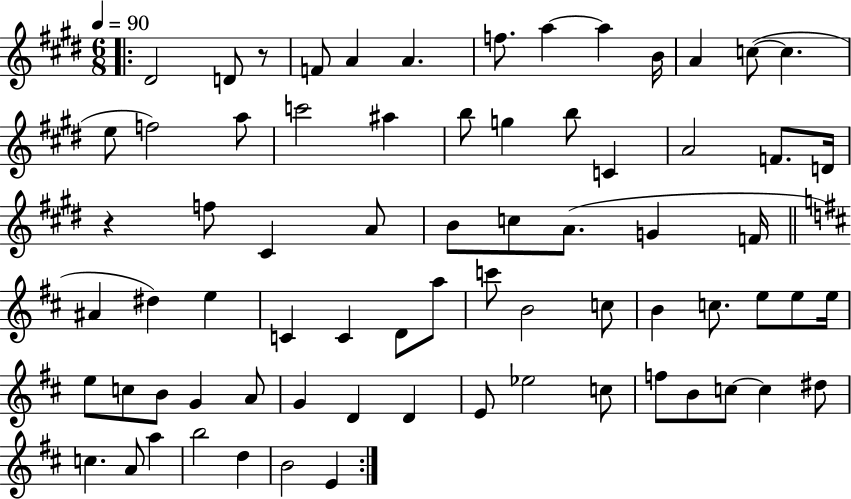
{
  \clef treble
  \numericTimeSignature
  \time 6/8
  \key e \major
  \tempo 4 = 90
  \repeat volta 2 { \bar ".|:" dis'2 d'8 r8 | f'8 a'4 a'4. | f''8. a''4~ a''4 b'16 | a'4 c''8~( c''4. | \break e''8 f''2) a''8 | c'''2 ais''4 | b''8 g''4 b''8 c'4 | a'2 f'8. d'16 | \break r4 f''8 cis'4 a'8 | b'8 c''8 a'8.( g'4 f'16 | \bar "||" \break \key d \major ais'4 dis''4) e''4 | c'4 c'4 d'8 a''8 | c'''8 b'2 c''8 | b'4 c''8. e''8 e''8 e''16 | \break e''8 c''8 b'8 g'4 a'8 | g'4 d'4 d'4 | e'8 ees''2 c''8 | f''8 b'8 c''8~ c''4 dis''8 | \break c''4. a'8 a''4 | b''2 d''4 | b'2 e'4 | }
}